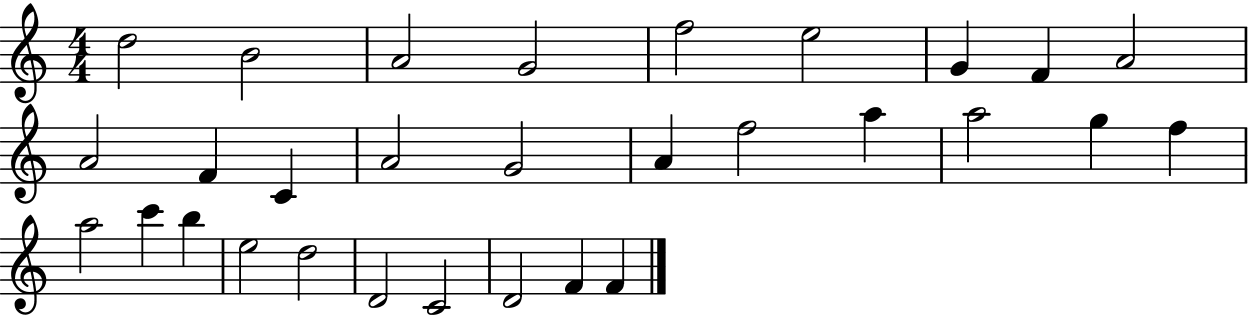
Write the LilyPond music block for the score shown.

{
  \clef treble
  \numericTimeSignature
  \time 4/4
  \key c \major
  d''2 b'2 | a'2 g'2 | f''2 e''2 | g'4 f'4 a'2 | \break a'2 f'4 c'4 | a'2 g'2 | a'4 f''2 a''4 | a''2 g''4 f''4 | \break a''2 c'''4 b''4 | e''2 d''2 | d'2 c'2 | d'2 f'4 f'4 | \break \bar "|."
}